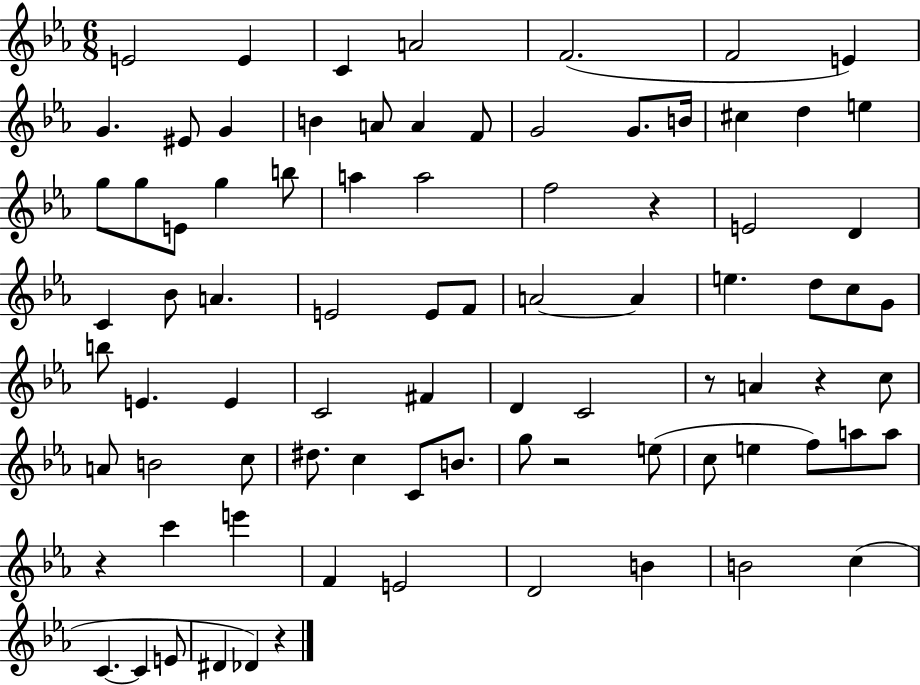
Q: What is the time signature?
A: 6/8